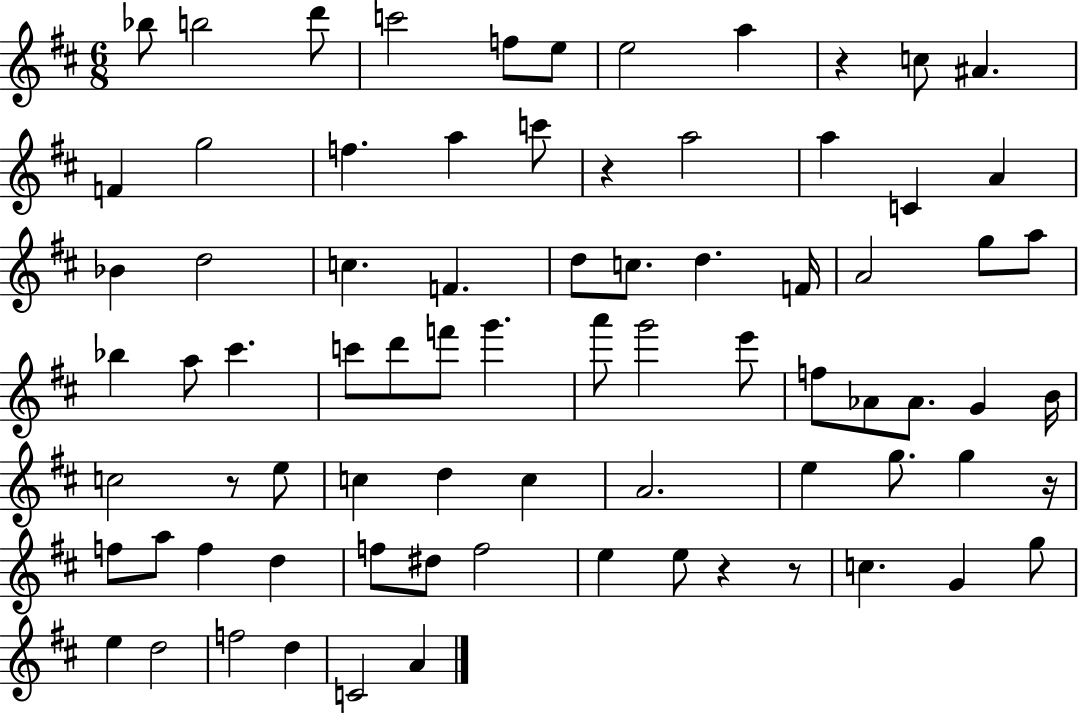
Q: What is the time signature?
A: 6/8